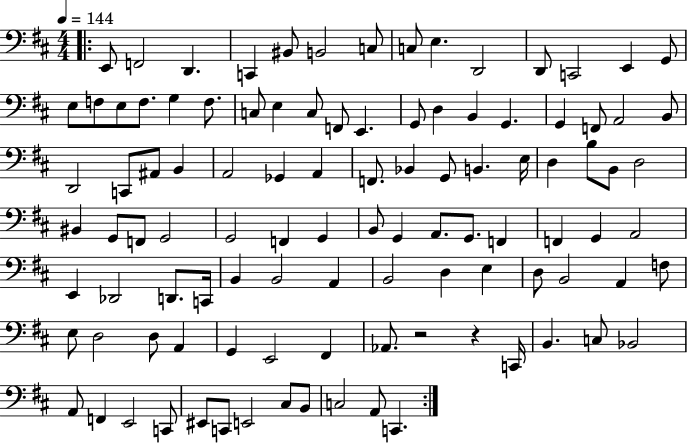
X:1
T:
M:4/4
L:1/8
Q:1/4=144
K:D clef=bass
|: E,, =F,,4 D,,3 | =C,,2 ^B,, =B,,4 =C, | =C, E,3 D,,4 | D,, =C,,4 E,,2 G,, |
E, =F, E, =F,3/2 G,2 =F,3/2 | =C, E,2 =C, =F,, E,,3 | G,, D,2 B,,2 G,,3 | G,,2 =F,, A,,4 B,, |
D,,4 =C,, ^A,, B,,2 | A,,4 _G,,2 A,,2 | =F,,3/2 _B,,2 G,, =B,,3 E,/2 | D,2 B, B,, D,4 |
^B,,2 G,, =F,, G,,4 | G,,4 =F,,2 G,,2 | B,, G,,2 A,,3/2 G,,3/2 =F,,2 | =F,,2 G,,2 A,,4 |
E,,2 _D,,4 =D,,3/2 =C,,/2 | B,,2 B,,4 A,,2 | B,,4 D,2 E,2 | D, B,,4 A,,2 =F, |
E, D,4 D, A,,2 | G,,2 E,,4 F,,2 | _A,,3/2 z4 z2 =C,,/2 | B,,3 =C, _B,,4 |
A,, =F,,2 E,,4 =C,, | ^E,, =C,, =E,,4 ^C, B,, | =C,4 A,, =C,,3 :|